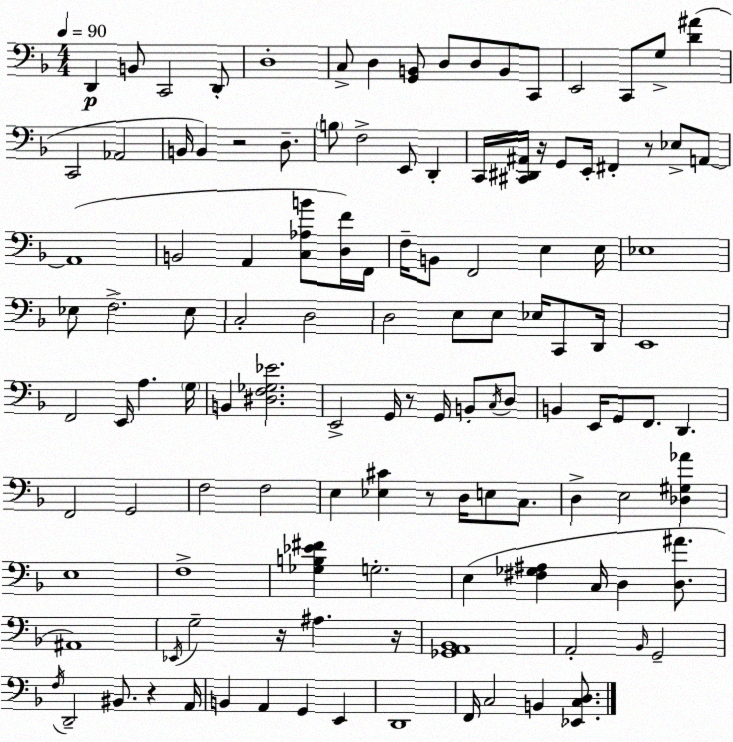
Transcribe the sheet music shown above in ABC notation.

X:1
T:
M:4/4
L:1/8
Q:1/4=90
K:F clef=bass
!p!D,,2 =B,, C,,4 .D,, | .D,8 | !accent!C, D,2 [G,,=B,,] D, D, =B,, C,, | E,,4 C,, !accent!G, ([D^A]2 |
C,,4 _A,,4 | =B,,/2 =B,,2) z4 !tenuto!D,3/2 | =B, !accent!F,4 E,, .D,,2 | C,,/2 [^C,,^D,,^A,,]/2 z/2 G,, .E,,/2 .^F,,2 z !accent!_E, =A,,- |
(A,,8 | =B,,4 A,,2 [C,_A,=B] [D,F]/2) F,,/2 | !tenuto!F,/2 =B,, F,,4 E,2 E,/2 | _E,8 |
_E, !accent!F,6 _E, | .C,4 D,4 | D,4 E, E, _E,/2 C,, D,,/2 | E,,8 |
F,,4 E,,/2 A,3 G,/2 | =B,,2 [^D,F,_G,_E]6 | !accent!E,,4 G,,/2 z G,,/2 .=B,, {/C,/2} D, | =B,,2 E,,/2 G,, F,,3/2 D,,3 |
F,,4 G,,4 | F,4 F,4 | E,2 [_E,^C]2 z D,/2 =E, =C,3/2 | !accent!D,2 E,4 [_D,^G,_A]2 |
E,8 | !accent!F,8 | [_G,=B,_E^F]2 .=G,6 | (E,2 [^F,_G,^A,]2 C,/2 D,2 [D,^A]3/2 |
^A,,8) | {/_E,,/2} !tenuto!G,4 z/2 ^A,3 z/2 | [_G,,A,,B,,]8 | .A,,4 {B,,/2} !tenuto!G,,4 |
{/F,/2} !tenuto!D,,4 ^B,,3/2 z2 A,,/2 | =B,,2 A,,2 G,,2 E,,2 | D,,8 | F,,/2 C,4 =B,,2 [_E,,C,D,]3/2 |]